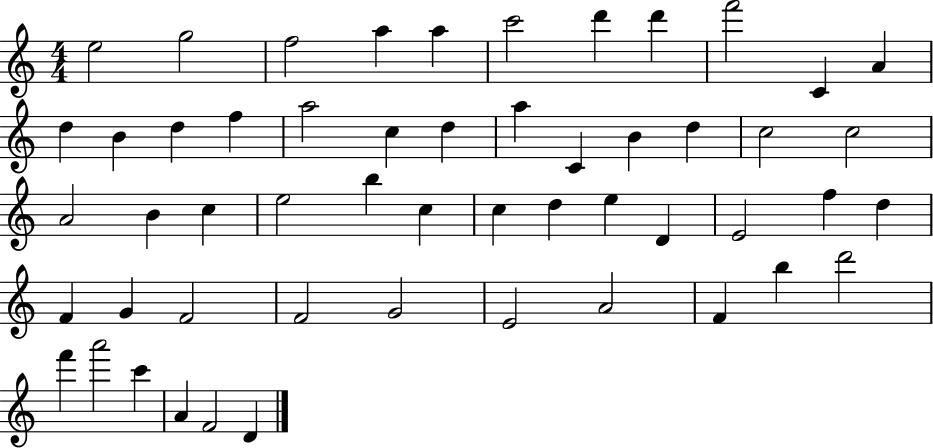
E5/h G5/h F5/h A5/q A5/q C6/h D6/q D6/q F6/h C4/q A4/q D5/q B4/q D5/q F5/q A5/h C5/q D5/q A5/q C4/q B4/q D5/q C5/h C5/h A4/h B4/q C5/q E5/h B5/q C5/q C5/q D5/q E5/q D4/q E4/h F5/q D5/q F4/q G4/q F4/h F4/h G4/h E4/h A4/h F4/q B5/q D6/h F6/q A6/h C6/q A4/q F4/h D4/q